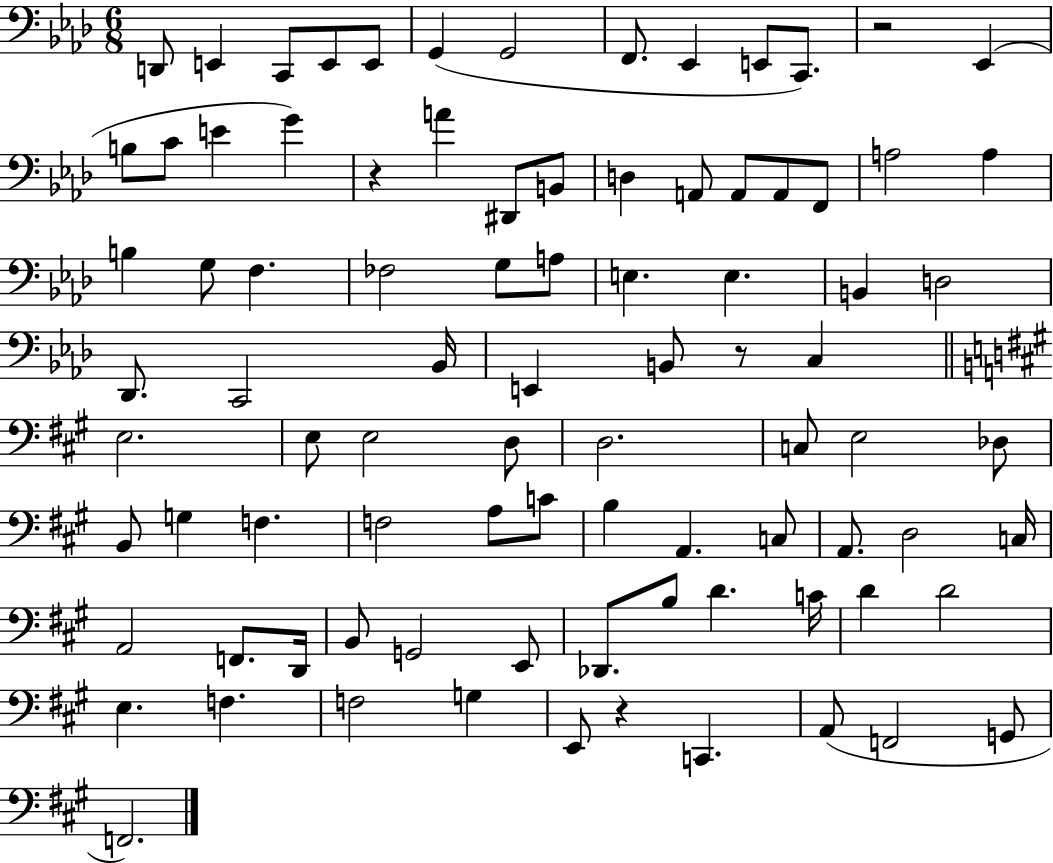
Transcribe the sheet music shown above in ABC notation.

X:1
T:
M:6/8
L:1/8
K:Ab clef=bass
=D,, =E,,2 C,, =E,, =E,, | (G,,2 G,,4 | F,,3/2 E,,2 =E,, C,,3/2) | z4 (E,,2 |
=B, C =E2 G2) | z2 =A2 ^D,, =B,, | =D,2 =A,, =A,, =A,, F,, | =A,4 =A,2 |
=B,2 G, F,3 | _F,4 G, =A, | =E,3 =E,3 | =B,,2 =D,4 |
D,,3/2 C,,4 B,,/2 | =E,,2 =B,, z C,2 ||
K:A clef=bass
E,6 | E, E,4 D, | D,6 | =C, E,4 _D, |
B,, =G,2 =F,3 | =F,4 A, =C | B,2 A,,3 =C, | A,,3/2 D,4 =C,/2 |
A,,4 =F,,3/2 D,,/2 | B,, =G,,4 E,, | _D,,3/2 B, =D3 =C/2 | D2 D4 |
E,3 =F,3 | =F,4 =G,2 | E,, z2 =C,,3 | (A,, =F,,4 =G,, |
=F,,6) |]